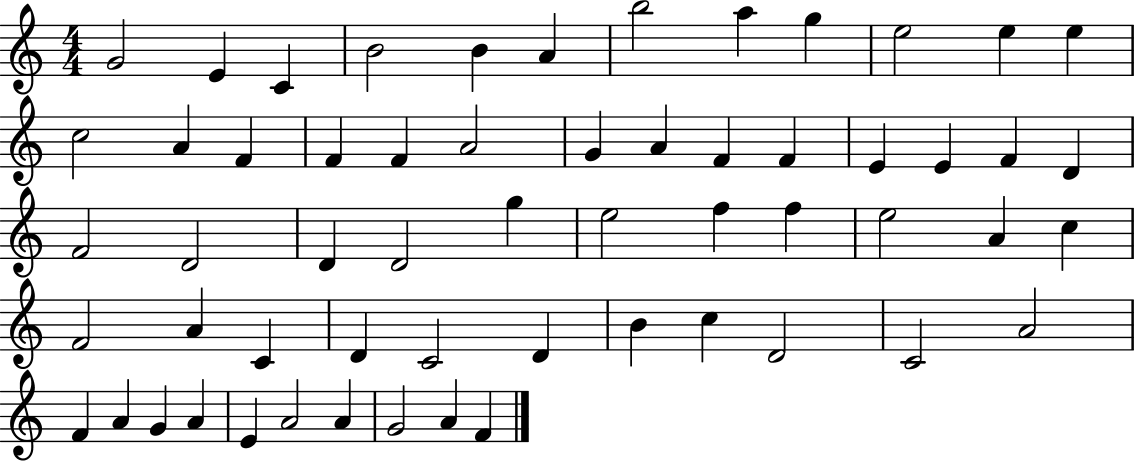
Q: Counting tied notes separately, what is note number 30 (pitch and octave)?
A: D4